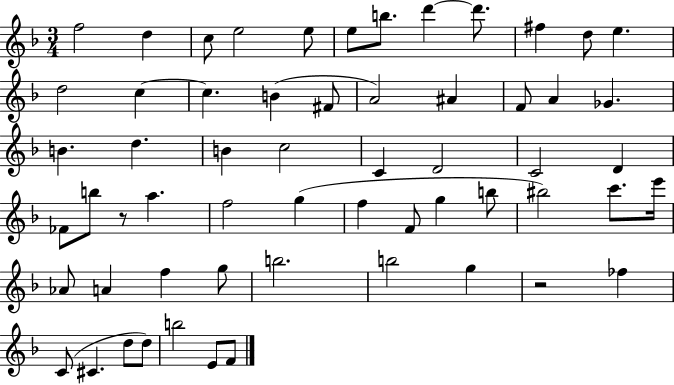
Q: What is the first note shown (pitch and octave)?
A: F5